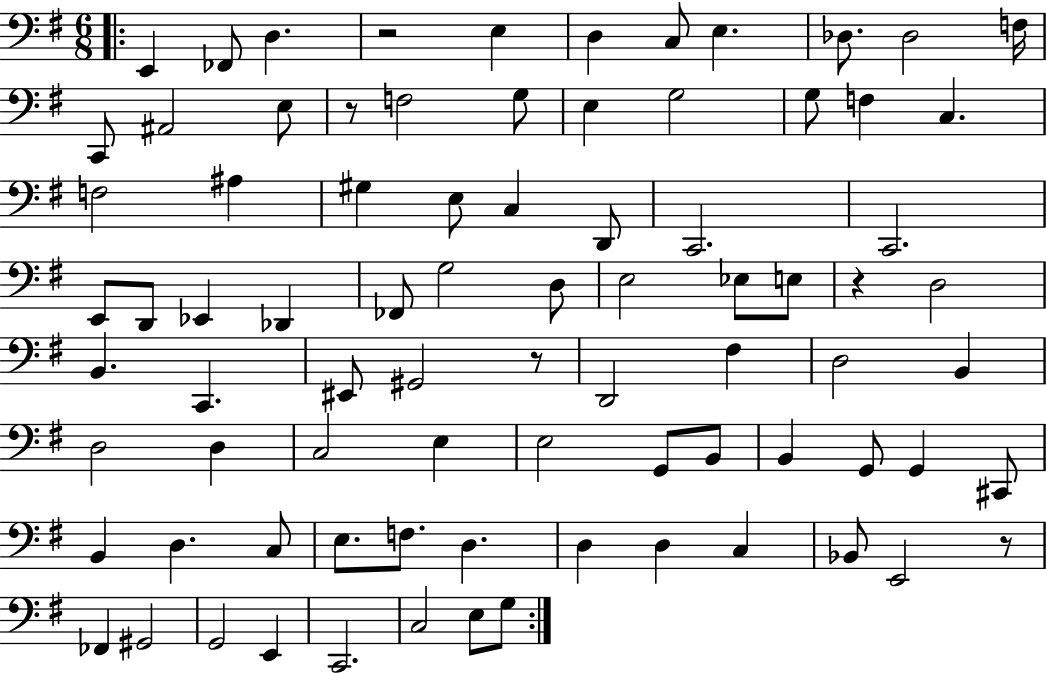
X:1
T:
M:6/8
L:1/8
K:G clef=bass
|: E,,2 _F,, D,3 | z4 E,2 | D,2 C, E,3 | _D,3/2 _D,4 =F,/2 |
C,, ^A,,4 E, | z =F,4 G, | E,2 G,4 | G, =F,2 C,3 |
=F,4 ^A,2 | ^G,2 E, C,2 D,, | C,,6 | C,,6 |
E,, D,, _E,,2 _D,,2 | _F,, G,4 D, | E,4 _E, =E, | z2 D,4 |
B,,3 C,,3 | ^E,, ^G,,4 z | D,,4 F,2 | D,4 B,,2 |
D,4 D,2 | C,4 E,2 | E,4 G,, B,, | B,,2 G,, G,,2 ^C,, |
B,,2 D,3 C, | E,3/2 =F,3/2 D,3 | D,2 D,2 C,2 | _B,, E,,4 z |
_F,,2 ^G,,4 | G,,4 E,,2 | C,,6 | C,4 E, G, :|